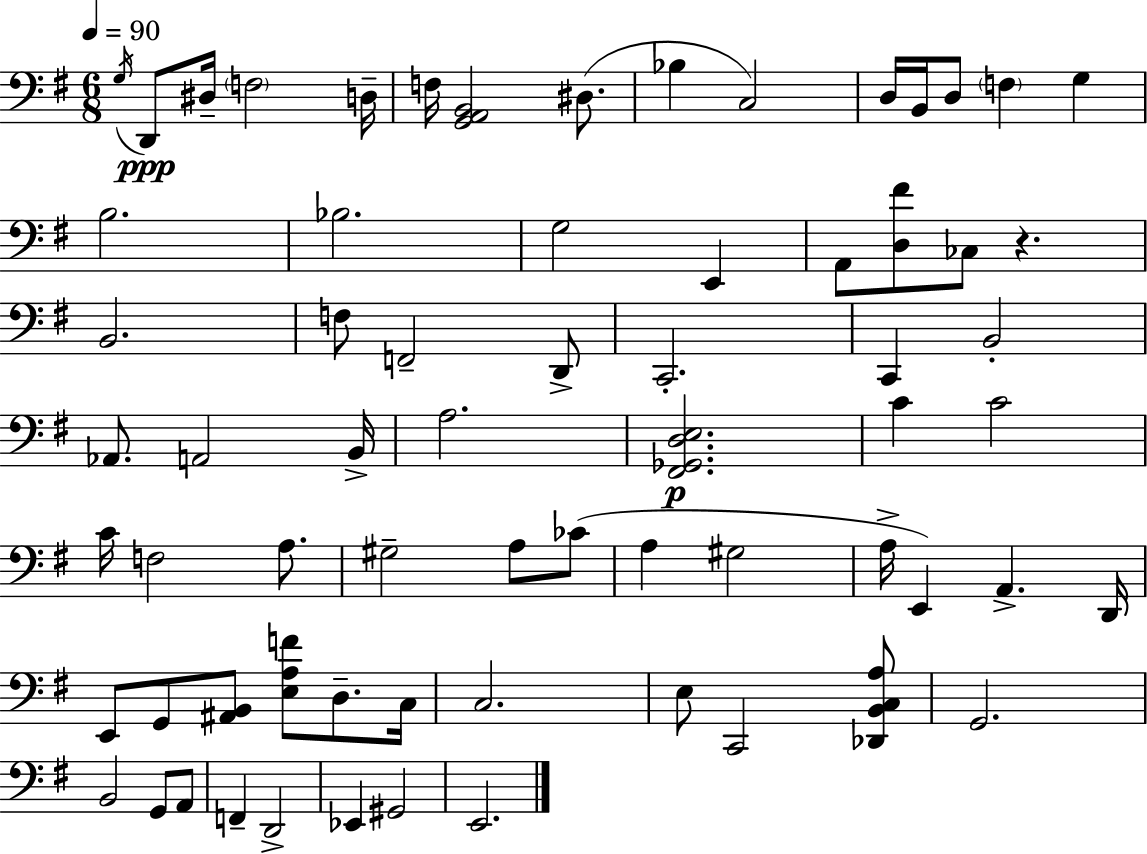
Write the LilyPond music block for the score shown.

{
  \clef bass
  \numericTimeSignature
  \time 6/8
  \key g \major
  \tempo 4 = 90
  \acciaccatura { g16 }\ppp d,8 dis16-- \parenthesize f2 d16-- | f16 <g, a, b,>2 dis8.( | bes4 c2) | d16 b,16 d8 \parenthesize f4 g4 | \break b2. | bes2. | g2 e,4 | a,8 <d fis'>8 ces8 r4. | \break b,2. | f8 f,2-- d,8-> | c,2.-. | c,4 b,2-. | \break aes,8. a,2 b,16-> | a2. | <fis, ges, d e>2.\p | c'4 c'2 | \break c'16 f2 a8. | gis2-- a8 ces'8( | a4 gis2 | a16-> e,4) a,4.-> d,16 | \break e,8 g,8 <ais, b,>8 <e a f'>8 d8.-- c16 | c2. | e8 c,2 <des, b, c a>8 | g,2. | \break b,2 g,8 a,8 | f,4-- d,2-> | ees,4 gis,2 | e,2. | \break \bar "|."
}